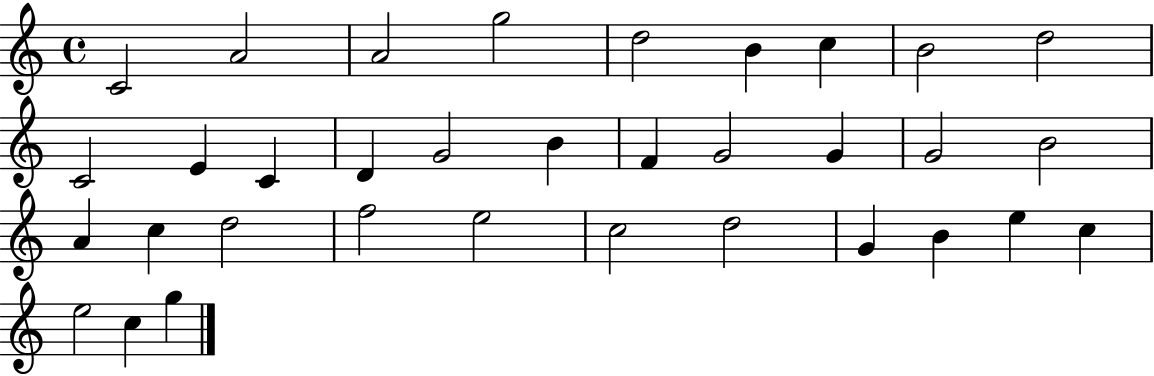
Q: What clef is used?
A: treble